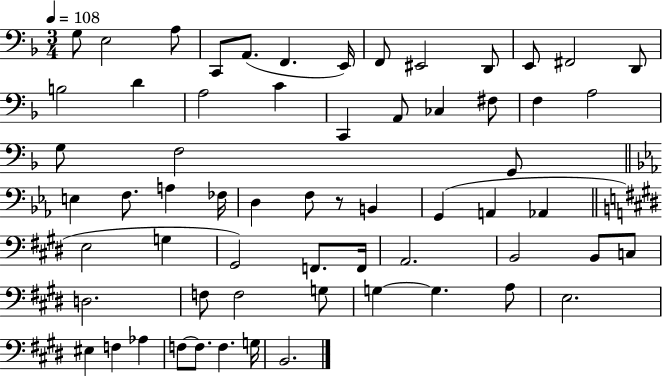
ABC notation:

X:1
T:
M:3/4
L:1/8
Q:1/4=108
K:F clef=bass
G, E,4 A, | C,, (A,,3/2 F,,3 E,,/2) | F,, ^E,,4 D,, | E,, ^F,,4 D,, |
=B,4 D2 | A,4 C2 | C,,2 A,, _C,2 ^F, | F,2 A,4 |
G, F,4 G,, ||
K:Eb clef=bass
=E,2 F,3/2 =A,2 _F,/2 | D,2 F, z =B,,2 | (G,,2 =A,,2 _A,,2 ||
K:E clef=bass
E,4 =G,2 | G,,4) =F,,3/2 =F,,/2 | A,,6 | B,,4 B,, =C, |
=D,6 | =F, =F,4 =G, | =G,2- =G,3 A, | E,6 |
^E,2 =F,2 _A,2 | =F,- =F,3/2 =F,3 =G,/2 | B,,6 |]